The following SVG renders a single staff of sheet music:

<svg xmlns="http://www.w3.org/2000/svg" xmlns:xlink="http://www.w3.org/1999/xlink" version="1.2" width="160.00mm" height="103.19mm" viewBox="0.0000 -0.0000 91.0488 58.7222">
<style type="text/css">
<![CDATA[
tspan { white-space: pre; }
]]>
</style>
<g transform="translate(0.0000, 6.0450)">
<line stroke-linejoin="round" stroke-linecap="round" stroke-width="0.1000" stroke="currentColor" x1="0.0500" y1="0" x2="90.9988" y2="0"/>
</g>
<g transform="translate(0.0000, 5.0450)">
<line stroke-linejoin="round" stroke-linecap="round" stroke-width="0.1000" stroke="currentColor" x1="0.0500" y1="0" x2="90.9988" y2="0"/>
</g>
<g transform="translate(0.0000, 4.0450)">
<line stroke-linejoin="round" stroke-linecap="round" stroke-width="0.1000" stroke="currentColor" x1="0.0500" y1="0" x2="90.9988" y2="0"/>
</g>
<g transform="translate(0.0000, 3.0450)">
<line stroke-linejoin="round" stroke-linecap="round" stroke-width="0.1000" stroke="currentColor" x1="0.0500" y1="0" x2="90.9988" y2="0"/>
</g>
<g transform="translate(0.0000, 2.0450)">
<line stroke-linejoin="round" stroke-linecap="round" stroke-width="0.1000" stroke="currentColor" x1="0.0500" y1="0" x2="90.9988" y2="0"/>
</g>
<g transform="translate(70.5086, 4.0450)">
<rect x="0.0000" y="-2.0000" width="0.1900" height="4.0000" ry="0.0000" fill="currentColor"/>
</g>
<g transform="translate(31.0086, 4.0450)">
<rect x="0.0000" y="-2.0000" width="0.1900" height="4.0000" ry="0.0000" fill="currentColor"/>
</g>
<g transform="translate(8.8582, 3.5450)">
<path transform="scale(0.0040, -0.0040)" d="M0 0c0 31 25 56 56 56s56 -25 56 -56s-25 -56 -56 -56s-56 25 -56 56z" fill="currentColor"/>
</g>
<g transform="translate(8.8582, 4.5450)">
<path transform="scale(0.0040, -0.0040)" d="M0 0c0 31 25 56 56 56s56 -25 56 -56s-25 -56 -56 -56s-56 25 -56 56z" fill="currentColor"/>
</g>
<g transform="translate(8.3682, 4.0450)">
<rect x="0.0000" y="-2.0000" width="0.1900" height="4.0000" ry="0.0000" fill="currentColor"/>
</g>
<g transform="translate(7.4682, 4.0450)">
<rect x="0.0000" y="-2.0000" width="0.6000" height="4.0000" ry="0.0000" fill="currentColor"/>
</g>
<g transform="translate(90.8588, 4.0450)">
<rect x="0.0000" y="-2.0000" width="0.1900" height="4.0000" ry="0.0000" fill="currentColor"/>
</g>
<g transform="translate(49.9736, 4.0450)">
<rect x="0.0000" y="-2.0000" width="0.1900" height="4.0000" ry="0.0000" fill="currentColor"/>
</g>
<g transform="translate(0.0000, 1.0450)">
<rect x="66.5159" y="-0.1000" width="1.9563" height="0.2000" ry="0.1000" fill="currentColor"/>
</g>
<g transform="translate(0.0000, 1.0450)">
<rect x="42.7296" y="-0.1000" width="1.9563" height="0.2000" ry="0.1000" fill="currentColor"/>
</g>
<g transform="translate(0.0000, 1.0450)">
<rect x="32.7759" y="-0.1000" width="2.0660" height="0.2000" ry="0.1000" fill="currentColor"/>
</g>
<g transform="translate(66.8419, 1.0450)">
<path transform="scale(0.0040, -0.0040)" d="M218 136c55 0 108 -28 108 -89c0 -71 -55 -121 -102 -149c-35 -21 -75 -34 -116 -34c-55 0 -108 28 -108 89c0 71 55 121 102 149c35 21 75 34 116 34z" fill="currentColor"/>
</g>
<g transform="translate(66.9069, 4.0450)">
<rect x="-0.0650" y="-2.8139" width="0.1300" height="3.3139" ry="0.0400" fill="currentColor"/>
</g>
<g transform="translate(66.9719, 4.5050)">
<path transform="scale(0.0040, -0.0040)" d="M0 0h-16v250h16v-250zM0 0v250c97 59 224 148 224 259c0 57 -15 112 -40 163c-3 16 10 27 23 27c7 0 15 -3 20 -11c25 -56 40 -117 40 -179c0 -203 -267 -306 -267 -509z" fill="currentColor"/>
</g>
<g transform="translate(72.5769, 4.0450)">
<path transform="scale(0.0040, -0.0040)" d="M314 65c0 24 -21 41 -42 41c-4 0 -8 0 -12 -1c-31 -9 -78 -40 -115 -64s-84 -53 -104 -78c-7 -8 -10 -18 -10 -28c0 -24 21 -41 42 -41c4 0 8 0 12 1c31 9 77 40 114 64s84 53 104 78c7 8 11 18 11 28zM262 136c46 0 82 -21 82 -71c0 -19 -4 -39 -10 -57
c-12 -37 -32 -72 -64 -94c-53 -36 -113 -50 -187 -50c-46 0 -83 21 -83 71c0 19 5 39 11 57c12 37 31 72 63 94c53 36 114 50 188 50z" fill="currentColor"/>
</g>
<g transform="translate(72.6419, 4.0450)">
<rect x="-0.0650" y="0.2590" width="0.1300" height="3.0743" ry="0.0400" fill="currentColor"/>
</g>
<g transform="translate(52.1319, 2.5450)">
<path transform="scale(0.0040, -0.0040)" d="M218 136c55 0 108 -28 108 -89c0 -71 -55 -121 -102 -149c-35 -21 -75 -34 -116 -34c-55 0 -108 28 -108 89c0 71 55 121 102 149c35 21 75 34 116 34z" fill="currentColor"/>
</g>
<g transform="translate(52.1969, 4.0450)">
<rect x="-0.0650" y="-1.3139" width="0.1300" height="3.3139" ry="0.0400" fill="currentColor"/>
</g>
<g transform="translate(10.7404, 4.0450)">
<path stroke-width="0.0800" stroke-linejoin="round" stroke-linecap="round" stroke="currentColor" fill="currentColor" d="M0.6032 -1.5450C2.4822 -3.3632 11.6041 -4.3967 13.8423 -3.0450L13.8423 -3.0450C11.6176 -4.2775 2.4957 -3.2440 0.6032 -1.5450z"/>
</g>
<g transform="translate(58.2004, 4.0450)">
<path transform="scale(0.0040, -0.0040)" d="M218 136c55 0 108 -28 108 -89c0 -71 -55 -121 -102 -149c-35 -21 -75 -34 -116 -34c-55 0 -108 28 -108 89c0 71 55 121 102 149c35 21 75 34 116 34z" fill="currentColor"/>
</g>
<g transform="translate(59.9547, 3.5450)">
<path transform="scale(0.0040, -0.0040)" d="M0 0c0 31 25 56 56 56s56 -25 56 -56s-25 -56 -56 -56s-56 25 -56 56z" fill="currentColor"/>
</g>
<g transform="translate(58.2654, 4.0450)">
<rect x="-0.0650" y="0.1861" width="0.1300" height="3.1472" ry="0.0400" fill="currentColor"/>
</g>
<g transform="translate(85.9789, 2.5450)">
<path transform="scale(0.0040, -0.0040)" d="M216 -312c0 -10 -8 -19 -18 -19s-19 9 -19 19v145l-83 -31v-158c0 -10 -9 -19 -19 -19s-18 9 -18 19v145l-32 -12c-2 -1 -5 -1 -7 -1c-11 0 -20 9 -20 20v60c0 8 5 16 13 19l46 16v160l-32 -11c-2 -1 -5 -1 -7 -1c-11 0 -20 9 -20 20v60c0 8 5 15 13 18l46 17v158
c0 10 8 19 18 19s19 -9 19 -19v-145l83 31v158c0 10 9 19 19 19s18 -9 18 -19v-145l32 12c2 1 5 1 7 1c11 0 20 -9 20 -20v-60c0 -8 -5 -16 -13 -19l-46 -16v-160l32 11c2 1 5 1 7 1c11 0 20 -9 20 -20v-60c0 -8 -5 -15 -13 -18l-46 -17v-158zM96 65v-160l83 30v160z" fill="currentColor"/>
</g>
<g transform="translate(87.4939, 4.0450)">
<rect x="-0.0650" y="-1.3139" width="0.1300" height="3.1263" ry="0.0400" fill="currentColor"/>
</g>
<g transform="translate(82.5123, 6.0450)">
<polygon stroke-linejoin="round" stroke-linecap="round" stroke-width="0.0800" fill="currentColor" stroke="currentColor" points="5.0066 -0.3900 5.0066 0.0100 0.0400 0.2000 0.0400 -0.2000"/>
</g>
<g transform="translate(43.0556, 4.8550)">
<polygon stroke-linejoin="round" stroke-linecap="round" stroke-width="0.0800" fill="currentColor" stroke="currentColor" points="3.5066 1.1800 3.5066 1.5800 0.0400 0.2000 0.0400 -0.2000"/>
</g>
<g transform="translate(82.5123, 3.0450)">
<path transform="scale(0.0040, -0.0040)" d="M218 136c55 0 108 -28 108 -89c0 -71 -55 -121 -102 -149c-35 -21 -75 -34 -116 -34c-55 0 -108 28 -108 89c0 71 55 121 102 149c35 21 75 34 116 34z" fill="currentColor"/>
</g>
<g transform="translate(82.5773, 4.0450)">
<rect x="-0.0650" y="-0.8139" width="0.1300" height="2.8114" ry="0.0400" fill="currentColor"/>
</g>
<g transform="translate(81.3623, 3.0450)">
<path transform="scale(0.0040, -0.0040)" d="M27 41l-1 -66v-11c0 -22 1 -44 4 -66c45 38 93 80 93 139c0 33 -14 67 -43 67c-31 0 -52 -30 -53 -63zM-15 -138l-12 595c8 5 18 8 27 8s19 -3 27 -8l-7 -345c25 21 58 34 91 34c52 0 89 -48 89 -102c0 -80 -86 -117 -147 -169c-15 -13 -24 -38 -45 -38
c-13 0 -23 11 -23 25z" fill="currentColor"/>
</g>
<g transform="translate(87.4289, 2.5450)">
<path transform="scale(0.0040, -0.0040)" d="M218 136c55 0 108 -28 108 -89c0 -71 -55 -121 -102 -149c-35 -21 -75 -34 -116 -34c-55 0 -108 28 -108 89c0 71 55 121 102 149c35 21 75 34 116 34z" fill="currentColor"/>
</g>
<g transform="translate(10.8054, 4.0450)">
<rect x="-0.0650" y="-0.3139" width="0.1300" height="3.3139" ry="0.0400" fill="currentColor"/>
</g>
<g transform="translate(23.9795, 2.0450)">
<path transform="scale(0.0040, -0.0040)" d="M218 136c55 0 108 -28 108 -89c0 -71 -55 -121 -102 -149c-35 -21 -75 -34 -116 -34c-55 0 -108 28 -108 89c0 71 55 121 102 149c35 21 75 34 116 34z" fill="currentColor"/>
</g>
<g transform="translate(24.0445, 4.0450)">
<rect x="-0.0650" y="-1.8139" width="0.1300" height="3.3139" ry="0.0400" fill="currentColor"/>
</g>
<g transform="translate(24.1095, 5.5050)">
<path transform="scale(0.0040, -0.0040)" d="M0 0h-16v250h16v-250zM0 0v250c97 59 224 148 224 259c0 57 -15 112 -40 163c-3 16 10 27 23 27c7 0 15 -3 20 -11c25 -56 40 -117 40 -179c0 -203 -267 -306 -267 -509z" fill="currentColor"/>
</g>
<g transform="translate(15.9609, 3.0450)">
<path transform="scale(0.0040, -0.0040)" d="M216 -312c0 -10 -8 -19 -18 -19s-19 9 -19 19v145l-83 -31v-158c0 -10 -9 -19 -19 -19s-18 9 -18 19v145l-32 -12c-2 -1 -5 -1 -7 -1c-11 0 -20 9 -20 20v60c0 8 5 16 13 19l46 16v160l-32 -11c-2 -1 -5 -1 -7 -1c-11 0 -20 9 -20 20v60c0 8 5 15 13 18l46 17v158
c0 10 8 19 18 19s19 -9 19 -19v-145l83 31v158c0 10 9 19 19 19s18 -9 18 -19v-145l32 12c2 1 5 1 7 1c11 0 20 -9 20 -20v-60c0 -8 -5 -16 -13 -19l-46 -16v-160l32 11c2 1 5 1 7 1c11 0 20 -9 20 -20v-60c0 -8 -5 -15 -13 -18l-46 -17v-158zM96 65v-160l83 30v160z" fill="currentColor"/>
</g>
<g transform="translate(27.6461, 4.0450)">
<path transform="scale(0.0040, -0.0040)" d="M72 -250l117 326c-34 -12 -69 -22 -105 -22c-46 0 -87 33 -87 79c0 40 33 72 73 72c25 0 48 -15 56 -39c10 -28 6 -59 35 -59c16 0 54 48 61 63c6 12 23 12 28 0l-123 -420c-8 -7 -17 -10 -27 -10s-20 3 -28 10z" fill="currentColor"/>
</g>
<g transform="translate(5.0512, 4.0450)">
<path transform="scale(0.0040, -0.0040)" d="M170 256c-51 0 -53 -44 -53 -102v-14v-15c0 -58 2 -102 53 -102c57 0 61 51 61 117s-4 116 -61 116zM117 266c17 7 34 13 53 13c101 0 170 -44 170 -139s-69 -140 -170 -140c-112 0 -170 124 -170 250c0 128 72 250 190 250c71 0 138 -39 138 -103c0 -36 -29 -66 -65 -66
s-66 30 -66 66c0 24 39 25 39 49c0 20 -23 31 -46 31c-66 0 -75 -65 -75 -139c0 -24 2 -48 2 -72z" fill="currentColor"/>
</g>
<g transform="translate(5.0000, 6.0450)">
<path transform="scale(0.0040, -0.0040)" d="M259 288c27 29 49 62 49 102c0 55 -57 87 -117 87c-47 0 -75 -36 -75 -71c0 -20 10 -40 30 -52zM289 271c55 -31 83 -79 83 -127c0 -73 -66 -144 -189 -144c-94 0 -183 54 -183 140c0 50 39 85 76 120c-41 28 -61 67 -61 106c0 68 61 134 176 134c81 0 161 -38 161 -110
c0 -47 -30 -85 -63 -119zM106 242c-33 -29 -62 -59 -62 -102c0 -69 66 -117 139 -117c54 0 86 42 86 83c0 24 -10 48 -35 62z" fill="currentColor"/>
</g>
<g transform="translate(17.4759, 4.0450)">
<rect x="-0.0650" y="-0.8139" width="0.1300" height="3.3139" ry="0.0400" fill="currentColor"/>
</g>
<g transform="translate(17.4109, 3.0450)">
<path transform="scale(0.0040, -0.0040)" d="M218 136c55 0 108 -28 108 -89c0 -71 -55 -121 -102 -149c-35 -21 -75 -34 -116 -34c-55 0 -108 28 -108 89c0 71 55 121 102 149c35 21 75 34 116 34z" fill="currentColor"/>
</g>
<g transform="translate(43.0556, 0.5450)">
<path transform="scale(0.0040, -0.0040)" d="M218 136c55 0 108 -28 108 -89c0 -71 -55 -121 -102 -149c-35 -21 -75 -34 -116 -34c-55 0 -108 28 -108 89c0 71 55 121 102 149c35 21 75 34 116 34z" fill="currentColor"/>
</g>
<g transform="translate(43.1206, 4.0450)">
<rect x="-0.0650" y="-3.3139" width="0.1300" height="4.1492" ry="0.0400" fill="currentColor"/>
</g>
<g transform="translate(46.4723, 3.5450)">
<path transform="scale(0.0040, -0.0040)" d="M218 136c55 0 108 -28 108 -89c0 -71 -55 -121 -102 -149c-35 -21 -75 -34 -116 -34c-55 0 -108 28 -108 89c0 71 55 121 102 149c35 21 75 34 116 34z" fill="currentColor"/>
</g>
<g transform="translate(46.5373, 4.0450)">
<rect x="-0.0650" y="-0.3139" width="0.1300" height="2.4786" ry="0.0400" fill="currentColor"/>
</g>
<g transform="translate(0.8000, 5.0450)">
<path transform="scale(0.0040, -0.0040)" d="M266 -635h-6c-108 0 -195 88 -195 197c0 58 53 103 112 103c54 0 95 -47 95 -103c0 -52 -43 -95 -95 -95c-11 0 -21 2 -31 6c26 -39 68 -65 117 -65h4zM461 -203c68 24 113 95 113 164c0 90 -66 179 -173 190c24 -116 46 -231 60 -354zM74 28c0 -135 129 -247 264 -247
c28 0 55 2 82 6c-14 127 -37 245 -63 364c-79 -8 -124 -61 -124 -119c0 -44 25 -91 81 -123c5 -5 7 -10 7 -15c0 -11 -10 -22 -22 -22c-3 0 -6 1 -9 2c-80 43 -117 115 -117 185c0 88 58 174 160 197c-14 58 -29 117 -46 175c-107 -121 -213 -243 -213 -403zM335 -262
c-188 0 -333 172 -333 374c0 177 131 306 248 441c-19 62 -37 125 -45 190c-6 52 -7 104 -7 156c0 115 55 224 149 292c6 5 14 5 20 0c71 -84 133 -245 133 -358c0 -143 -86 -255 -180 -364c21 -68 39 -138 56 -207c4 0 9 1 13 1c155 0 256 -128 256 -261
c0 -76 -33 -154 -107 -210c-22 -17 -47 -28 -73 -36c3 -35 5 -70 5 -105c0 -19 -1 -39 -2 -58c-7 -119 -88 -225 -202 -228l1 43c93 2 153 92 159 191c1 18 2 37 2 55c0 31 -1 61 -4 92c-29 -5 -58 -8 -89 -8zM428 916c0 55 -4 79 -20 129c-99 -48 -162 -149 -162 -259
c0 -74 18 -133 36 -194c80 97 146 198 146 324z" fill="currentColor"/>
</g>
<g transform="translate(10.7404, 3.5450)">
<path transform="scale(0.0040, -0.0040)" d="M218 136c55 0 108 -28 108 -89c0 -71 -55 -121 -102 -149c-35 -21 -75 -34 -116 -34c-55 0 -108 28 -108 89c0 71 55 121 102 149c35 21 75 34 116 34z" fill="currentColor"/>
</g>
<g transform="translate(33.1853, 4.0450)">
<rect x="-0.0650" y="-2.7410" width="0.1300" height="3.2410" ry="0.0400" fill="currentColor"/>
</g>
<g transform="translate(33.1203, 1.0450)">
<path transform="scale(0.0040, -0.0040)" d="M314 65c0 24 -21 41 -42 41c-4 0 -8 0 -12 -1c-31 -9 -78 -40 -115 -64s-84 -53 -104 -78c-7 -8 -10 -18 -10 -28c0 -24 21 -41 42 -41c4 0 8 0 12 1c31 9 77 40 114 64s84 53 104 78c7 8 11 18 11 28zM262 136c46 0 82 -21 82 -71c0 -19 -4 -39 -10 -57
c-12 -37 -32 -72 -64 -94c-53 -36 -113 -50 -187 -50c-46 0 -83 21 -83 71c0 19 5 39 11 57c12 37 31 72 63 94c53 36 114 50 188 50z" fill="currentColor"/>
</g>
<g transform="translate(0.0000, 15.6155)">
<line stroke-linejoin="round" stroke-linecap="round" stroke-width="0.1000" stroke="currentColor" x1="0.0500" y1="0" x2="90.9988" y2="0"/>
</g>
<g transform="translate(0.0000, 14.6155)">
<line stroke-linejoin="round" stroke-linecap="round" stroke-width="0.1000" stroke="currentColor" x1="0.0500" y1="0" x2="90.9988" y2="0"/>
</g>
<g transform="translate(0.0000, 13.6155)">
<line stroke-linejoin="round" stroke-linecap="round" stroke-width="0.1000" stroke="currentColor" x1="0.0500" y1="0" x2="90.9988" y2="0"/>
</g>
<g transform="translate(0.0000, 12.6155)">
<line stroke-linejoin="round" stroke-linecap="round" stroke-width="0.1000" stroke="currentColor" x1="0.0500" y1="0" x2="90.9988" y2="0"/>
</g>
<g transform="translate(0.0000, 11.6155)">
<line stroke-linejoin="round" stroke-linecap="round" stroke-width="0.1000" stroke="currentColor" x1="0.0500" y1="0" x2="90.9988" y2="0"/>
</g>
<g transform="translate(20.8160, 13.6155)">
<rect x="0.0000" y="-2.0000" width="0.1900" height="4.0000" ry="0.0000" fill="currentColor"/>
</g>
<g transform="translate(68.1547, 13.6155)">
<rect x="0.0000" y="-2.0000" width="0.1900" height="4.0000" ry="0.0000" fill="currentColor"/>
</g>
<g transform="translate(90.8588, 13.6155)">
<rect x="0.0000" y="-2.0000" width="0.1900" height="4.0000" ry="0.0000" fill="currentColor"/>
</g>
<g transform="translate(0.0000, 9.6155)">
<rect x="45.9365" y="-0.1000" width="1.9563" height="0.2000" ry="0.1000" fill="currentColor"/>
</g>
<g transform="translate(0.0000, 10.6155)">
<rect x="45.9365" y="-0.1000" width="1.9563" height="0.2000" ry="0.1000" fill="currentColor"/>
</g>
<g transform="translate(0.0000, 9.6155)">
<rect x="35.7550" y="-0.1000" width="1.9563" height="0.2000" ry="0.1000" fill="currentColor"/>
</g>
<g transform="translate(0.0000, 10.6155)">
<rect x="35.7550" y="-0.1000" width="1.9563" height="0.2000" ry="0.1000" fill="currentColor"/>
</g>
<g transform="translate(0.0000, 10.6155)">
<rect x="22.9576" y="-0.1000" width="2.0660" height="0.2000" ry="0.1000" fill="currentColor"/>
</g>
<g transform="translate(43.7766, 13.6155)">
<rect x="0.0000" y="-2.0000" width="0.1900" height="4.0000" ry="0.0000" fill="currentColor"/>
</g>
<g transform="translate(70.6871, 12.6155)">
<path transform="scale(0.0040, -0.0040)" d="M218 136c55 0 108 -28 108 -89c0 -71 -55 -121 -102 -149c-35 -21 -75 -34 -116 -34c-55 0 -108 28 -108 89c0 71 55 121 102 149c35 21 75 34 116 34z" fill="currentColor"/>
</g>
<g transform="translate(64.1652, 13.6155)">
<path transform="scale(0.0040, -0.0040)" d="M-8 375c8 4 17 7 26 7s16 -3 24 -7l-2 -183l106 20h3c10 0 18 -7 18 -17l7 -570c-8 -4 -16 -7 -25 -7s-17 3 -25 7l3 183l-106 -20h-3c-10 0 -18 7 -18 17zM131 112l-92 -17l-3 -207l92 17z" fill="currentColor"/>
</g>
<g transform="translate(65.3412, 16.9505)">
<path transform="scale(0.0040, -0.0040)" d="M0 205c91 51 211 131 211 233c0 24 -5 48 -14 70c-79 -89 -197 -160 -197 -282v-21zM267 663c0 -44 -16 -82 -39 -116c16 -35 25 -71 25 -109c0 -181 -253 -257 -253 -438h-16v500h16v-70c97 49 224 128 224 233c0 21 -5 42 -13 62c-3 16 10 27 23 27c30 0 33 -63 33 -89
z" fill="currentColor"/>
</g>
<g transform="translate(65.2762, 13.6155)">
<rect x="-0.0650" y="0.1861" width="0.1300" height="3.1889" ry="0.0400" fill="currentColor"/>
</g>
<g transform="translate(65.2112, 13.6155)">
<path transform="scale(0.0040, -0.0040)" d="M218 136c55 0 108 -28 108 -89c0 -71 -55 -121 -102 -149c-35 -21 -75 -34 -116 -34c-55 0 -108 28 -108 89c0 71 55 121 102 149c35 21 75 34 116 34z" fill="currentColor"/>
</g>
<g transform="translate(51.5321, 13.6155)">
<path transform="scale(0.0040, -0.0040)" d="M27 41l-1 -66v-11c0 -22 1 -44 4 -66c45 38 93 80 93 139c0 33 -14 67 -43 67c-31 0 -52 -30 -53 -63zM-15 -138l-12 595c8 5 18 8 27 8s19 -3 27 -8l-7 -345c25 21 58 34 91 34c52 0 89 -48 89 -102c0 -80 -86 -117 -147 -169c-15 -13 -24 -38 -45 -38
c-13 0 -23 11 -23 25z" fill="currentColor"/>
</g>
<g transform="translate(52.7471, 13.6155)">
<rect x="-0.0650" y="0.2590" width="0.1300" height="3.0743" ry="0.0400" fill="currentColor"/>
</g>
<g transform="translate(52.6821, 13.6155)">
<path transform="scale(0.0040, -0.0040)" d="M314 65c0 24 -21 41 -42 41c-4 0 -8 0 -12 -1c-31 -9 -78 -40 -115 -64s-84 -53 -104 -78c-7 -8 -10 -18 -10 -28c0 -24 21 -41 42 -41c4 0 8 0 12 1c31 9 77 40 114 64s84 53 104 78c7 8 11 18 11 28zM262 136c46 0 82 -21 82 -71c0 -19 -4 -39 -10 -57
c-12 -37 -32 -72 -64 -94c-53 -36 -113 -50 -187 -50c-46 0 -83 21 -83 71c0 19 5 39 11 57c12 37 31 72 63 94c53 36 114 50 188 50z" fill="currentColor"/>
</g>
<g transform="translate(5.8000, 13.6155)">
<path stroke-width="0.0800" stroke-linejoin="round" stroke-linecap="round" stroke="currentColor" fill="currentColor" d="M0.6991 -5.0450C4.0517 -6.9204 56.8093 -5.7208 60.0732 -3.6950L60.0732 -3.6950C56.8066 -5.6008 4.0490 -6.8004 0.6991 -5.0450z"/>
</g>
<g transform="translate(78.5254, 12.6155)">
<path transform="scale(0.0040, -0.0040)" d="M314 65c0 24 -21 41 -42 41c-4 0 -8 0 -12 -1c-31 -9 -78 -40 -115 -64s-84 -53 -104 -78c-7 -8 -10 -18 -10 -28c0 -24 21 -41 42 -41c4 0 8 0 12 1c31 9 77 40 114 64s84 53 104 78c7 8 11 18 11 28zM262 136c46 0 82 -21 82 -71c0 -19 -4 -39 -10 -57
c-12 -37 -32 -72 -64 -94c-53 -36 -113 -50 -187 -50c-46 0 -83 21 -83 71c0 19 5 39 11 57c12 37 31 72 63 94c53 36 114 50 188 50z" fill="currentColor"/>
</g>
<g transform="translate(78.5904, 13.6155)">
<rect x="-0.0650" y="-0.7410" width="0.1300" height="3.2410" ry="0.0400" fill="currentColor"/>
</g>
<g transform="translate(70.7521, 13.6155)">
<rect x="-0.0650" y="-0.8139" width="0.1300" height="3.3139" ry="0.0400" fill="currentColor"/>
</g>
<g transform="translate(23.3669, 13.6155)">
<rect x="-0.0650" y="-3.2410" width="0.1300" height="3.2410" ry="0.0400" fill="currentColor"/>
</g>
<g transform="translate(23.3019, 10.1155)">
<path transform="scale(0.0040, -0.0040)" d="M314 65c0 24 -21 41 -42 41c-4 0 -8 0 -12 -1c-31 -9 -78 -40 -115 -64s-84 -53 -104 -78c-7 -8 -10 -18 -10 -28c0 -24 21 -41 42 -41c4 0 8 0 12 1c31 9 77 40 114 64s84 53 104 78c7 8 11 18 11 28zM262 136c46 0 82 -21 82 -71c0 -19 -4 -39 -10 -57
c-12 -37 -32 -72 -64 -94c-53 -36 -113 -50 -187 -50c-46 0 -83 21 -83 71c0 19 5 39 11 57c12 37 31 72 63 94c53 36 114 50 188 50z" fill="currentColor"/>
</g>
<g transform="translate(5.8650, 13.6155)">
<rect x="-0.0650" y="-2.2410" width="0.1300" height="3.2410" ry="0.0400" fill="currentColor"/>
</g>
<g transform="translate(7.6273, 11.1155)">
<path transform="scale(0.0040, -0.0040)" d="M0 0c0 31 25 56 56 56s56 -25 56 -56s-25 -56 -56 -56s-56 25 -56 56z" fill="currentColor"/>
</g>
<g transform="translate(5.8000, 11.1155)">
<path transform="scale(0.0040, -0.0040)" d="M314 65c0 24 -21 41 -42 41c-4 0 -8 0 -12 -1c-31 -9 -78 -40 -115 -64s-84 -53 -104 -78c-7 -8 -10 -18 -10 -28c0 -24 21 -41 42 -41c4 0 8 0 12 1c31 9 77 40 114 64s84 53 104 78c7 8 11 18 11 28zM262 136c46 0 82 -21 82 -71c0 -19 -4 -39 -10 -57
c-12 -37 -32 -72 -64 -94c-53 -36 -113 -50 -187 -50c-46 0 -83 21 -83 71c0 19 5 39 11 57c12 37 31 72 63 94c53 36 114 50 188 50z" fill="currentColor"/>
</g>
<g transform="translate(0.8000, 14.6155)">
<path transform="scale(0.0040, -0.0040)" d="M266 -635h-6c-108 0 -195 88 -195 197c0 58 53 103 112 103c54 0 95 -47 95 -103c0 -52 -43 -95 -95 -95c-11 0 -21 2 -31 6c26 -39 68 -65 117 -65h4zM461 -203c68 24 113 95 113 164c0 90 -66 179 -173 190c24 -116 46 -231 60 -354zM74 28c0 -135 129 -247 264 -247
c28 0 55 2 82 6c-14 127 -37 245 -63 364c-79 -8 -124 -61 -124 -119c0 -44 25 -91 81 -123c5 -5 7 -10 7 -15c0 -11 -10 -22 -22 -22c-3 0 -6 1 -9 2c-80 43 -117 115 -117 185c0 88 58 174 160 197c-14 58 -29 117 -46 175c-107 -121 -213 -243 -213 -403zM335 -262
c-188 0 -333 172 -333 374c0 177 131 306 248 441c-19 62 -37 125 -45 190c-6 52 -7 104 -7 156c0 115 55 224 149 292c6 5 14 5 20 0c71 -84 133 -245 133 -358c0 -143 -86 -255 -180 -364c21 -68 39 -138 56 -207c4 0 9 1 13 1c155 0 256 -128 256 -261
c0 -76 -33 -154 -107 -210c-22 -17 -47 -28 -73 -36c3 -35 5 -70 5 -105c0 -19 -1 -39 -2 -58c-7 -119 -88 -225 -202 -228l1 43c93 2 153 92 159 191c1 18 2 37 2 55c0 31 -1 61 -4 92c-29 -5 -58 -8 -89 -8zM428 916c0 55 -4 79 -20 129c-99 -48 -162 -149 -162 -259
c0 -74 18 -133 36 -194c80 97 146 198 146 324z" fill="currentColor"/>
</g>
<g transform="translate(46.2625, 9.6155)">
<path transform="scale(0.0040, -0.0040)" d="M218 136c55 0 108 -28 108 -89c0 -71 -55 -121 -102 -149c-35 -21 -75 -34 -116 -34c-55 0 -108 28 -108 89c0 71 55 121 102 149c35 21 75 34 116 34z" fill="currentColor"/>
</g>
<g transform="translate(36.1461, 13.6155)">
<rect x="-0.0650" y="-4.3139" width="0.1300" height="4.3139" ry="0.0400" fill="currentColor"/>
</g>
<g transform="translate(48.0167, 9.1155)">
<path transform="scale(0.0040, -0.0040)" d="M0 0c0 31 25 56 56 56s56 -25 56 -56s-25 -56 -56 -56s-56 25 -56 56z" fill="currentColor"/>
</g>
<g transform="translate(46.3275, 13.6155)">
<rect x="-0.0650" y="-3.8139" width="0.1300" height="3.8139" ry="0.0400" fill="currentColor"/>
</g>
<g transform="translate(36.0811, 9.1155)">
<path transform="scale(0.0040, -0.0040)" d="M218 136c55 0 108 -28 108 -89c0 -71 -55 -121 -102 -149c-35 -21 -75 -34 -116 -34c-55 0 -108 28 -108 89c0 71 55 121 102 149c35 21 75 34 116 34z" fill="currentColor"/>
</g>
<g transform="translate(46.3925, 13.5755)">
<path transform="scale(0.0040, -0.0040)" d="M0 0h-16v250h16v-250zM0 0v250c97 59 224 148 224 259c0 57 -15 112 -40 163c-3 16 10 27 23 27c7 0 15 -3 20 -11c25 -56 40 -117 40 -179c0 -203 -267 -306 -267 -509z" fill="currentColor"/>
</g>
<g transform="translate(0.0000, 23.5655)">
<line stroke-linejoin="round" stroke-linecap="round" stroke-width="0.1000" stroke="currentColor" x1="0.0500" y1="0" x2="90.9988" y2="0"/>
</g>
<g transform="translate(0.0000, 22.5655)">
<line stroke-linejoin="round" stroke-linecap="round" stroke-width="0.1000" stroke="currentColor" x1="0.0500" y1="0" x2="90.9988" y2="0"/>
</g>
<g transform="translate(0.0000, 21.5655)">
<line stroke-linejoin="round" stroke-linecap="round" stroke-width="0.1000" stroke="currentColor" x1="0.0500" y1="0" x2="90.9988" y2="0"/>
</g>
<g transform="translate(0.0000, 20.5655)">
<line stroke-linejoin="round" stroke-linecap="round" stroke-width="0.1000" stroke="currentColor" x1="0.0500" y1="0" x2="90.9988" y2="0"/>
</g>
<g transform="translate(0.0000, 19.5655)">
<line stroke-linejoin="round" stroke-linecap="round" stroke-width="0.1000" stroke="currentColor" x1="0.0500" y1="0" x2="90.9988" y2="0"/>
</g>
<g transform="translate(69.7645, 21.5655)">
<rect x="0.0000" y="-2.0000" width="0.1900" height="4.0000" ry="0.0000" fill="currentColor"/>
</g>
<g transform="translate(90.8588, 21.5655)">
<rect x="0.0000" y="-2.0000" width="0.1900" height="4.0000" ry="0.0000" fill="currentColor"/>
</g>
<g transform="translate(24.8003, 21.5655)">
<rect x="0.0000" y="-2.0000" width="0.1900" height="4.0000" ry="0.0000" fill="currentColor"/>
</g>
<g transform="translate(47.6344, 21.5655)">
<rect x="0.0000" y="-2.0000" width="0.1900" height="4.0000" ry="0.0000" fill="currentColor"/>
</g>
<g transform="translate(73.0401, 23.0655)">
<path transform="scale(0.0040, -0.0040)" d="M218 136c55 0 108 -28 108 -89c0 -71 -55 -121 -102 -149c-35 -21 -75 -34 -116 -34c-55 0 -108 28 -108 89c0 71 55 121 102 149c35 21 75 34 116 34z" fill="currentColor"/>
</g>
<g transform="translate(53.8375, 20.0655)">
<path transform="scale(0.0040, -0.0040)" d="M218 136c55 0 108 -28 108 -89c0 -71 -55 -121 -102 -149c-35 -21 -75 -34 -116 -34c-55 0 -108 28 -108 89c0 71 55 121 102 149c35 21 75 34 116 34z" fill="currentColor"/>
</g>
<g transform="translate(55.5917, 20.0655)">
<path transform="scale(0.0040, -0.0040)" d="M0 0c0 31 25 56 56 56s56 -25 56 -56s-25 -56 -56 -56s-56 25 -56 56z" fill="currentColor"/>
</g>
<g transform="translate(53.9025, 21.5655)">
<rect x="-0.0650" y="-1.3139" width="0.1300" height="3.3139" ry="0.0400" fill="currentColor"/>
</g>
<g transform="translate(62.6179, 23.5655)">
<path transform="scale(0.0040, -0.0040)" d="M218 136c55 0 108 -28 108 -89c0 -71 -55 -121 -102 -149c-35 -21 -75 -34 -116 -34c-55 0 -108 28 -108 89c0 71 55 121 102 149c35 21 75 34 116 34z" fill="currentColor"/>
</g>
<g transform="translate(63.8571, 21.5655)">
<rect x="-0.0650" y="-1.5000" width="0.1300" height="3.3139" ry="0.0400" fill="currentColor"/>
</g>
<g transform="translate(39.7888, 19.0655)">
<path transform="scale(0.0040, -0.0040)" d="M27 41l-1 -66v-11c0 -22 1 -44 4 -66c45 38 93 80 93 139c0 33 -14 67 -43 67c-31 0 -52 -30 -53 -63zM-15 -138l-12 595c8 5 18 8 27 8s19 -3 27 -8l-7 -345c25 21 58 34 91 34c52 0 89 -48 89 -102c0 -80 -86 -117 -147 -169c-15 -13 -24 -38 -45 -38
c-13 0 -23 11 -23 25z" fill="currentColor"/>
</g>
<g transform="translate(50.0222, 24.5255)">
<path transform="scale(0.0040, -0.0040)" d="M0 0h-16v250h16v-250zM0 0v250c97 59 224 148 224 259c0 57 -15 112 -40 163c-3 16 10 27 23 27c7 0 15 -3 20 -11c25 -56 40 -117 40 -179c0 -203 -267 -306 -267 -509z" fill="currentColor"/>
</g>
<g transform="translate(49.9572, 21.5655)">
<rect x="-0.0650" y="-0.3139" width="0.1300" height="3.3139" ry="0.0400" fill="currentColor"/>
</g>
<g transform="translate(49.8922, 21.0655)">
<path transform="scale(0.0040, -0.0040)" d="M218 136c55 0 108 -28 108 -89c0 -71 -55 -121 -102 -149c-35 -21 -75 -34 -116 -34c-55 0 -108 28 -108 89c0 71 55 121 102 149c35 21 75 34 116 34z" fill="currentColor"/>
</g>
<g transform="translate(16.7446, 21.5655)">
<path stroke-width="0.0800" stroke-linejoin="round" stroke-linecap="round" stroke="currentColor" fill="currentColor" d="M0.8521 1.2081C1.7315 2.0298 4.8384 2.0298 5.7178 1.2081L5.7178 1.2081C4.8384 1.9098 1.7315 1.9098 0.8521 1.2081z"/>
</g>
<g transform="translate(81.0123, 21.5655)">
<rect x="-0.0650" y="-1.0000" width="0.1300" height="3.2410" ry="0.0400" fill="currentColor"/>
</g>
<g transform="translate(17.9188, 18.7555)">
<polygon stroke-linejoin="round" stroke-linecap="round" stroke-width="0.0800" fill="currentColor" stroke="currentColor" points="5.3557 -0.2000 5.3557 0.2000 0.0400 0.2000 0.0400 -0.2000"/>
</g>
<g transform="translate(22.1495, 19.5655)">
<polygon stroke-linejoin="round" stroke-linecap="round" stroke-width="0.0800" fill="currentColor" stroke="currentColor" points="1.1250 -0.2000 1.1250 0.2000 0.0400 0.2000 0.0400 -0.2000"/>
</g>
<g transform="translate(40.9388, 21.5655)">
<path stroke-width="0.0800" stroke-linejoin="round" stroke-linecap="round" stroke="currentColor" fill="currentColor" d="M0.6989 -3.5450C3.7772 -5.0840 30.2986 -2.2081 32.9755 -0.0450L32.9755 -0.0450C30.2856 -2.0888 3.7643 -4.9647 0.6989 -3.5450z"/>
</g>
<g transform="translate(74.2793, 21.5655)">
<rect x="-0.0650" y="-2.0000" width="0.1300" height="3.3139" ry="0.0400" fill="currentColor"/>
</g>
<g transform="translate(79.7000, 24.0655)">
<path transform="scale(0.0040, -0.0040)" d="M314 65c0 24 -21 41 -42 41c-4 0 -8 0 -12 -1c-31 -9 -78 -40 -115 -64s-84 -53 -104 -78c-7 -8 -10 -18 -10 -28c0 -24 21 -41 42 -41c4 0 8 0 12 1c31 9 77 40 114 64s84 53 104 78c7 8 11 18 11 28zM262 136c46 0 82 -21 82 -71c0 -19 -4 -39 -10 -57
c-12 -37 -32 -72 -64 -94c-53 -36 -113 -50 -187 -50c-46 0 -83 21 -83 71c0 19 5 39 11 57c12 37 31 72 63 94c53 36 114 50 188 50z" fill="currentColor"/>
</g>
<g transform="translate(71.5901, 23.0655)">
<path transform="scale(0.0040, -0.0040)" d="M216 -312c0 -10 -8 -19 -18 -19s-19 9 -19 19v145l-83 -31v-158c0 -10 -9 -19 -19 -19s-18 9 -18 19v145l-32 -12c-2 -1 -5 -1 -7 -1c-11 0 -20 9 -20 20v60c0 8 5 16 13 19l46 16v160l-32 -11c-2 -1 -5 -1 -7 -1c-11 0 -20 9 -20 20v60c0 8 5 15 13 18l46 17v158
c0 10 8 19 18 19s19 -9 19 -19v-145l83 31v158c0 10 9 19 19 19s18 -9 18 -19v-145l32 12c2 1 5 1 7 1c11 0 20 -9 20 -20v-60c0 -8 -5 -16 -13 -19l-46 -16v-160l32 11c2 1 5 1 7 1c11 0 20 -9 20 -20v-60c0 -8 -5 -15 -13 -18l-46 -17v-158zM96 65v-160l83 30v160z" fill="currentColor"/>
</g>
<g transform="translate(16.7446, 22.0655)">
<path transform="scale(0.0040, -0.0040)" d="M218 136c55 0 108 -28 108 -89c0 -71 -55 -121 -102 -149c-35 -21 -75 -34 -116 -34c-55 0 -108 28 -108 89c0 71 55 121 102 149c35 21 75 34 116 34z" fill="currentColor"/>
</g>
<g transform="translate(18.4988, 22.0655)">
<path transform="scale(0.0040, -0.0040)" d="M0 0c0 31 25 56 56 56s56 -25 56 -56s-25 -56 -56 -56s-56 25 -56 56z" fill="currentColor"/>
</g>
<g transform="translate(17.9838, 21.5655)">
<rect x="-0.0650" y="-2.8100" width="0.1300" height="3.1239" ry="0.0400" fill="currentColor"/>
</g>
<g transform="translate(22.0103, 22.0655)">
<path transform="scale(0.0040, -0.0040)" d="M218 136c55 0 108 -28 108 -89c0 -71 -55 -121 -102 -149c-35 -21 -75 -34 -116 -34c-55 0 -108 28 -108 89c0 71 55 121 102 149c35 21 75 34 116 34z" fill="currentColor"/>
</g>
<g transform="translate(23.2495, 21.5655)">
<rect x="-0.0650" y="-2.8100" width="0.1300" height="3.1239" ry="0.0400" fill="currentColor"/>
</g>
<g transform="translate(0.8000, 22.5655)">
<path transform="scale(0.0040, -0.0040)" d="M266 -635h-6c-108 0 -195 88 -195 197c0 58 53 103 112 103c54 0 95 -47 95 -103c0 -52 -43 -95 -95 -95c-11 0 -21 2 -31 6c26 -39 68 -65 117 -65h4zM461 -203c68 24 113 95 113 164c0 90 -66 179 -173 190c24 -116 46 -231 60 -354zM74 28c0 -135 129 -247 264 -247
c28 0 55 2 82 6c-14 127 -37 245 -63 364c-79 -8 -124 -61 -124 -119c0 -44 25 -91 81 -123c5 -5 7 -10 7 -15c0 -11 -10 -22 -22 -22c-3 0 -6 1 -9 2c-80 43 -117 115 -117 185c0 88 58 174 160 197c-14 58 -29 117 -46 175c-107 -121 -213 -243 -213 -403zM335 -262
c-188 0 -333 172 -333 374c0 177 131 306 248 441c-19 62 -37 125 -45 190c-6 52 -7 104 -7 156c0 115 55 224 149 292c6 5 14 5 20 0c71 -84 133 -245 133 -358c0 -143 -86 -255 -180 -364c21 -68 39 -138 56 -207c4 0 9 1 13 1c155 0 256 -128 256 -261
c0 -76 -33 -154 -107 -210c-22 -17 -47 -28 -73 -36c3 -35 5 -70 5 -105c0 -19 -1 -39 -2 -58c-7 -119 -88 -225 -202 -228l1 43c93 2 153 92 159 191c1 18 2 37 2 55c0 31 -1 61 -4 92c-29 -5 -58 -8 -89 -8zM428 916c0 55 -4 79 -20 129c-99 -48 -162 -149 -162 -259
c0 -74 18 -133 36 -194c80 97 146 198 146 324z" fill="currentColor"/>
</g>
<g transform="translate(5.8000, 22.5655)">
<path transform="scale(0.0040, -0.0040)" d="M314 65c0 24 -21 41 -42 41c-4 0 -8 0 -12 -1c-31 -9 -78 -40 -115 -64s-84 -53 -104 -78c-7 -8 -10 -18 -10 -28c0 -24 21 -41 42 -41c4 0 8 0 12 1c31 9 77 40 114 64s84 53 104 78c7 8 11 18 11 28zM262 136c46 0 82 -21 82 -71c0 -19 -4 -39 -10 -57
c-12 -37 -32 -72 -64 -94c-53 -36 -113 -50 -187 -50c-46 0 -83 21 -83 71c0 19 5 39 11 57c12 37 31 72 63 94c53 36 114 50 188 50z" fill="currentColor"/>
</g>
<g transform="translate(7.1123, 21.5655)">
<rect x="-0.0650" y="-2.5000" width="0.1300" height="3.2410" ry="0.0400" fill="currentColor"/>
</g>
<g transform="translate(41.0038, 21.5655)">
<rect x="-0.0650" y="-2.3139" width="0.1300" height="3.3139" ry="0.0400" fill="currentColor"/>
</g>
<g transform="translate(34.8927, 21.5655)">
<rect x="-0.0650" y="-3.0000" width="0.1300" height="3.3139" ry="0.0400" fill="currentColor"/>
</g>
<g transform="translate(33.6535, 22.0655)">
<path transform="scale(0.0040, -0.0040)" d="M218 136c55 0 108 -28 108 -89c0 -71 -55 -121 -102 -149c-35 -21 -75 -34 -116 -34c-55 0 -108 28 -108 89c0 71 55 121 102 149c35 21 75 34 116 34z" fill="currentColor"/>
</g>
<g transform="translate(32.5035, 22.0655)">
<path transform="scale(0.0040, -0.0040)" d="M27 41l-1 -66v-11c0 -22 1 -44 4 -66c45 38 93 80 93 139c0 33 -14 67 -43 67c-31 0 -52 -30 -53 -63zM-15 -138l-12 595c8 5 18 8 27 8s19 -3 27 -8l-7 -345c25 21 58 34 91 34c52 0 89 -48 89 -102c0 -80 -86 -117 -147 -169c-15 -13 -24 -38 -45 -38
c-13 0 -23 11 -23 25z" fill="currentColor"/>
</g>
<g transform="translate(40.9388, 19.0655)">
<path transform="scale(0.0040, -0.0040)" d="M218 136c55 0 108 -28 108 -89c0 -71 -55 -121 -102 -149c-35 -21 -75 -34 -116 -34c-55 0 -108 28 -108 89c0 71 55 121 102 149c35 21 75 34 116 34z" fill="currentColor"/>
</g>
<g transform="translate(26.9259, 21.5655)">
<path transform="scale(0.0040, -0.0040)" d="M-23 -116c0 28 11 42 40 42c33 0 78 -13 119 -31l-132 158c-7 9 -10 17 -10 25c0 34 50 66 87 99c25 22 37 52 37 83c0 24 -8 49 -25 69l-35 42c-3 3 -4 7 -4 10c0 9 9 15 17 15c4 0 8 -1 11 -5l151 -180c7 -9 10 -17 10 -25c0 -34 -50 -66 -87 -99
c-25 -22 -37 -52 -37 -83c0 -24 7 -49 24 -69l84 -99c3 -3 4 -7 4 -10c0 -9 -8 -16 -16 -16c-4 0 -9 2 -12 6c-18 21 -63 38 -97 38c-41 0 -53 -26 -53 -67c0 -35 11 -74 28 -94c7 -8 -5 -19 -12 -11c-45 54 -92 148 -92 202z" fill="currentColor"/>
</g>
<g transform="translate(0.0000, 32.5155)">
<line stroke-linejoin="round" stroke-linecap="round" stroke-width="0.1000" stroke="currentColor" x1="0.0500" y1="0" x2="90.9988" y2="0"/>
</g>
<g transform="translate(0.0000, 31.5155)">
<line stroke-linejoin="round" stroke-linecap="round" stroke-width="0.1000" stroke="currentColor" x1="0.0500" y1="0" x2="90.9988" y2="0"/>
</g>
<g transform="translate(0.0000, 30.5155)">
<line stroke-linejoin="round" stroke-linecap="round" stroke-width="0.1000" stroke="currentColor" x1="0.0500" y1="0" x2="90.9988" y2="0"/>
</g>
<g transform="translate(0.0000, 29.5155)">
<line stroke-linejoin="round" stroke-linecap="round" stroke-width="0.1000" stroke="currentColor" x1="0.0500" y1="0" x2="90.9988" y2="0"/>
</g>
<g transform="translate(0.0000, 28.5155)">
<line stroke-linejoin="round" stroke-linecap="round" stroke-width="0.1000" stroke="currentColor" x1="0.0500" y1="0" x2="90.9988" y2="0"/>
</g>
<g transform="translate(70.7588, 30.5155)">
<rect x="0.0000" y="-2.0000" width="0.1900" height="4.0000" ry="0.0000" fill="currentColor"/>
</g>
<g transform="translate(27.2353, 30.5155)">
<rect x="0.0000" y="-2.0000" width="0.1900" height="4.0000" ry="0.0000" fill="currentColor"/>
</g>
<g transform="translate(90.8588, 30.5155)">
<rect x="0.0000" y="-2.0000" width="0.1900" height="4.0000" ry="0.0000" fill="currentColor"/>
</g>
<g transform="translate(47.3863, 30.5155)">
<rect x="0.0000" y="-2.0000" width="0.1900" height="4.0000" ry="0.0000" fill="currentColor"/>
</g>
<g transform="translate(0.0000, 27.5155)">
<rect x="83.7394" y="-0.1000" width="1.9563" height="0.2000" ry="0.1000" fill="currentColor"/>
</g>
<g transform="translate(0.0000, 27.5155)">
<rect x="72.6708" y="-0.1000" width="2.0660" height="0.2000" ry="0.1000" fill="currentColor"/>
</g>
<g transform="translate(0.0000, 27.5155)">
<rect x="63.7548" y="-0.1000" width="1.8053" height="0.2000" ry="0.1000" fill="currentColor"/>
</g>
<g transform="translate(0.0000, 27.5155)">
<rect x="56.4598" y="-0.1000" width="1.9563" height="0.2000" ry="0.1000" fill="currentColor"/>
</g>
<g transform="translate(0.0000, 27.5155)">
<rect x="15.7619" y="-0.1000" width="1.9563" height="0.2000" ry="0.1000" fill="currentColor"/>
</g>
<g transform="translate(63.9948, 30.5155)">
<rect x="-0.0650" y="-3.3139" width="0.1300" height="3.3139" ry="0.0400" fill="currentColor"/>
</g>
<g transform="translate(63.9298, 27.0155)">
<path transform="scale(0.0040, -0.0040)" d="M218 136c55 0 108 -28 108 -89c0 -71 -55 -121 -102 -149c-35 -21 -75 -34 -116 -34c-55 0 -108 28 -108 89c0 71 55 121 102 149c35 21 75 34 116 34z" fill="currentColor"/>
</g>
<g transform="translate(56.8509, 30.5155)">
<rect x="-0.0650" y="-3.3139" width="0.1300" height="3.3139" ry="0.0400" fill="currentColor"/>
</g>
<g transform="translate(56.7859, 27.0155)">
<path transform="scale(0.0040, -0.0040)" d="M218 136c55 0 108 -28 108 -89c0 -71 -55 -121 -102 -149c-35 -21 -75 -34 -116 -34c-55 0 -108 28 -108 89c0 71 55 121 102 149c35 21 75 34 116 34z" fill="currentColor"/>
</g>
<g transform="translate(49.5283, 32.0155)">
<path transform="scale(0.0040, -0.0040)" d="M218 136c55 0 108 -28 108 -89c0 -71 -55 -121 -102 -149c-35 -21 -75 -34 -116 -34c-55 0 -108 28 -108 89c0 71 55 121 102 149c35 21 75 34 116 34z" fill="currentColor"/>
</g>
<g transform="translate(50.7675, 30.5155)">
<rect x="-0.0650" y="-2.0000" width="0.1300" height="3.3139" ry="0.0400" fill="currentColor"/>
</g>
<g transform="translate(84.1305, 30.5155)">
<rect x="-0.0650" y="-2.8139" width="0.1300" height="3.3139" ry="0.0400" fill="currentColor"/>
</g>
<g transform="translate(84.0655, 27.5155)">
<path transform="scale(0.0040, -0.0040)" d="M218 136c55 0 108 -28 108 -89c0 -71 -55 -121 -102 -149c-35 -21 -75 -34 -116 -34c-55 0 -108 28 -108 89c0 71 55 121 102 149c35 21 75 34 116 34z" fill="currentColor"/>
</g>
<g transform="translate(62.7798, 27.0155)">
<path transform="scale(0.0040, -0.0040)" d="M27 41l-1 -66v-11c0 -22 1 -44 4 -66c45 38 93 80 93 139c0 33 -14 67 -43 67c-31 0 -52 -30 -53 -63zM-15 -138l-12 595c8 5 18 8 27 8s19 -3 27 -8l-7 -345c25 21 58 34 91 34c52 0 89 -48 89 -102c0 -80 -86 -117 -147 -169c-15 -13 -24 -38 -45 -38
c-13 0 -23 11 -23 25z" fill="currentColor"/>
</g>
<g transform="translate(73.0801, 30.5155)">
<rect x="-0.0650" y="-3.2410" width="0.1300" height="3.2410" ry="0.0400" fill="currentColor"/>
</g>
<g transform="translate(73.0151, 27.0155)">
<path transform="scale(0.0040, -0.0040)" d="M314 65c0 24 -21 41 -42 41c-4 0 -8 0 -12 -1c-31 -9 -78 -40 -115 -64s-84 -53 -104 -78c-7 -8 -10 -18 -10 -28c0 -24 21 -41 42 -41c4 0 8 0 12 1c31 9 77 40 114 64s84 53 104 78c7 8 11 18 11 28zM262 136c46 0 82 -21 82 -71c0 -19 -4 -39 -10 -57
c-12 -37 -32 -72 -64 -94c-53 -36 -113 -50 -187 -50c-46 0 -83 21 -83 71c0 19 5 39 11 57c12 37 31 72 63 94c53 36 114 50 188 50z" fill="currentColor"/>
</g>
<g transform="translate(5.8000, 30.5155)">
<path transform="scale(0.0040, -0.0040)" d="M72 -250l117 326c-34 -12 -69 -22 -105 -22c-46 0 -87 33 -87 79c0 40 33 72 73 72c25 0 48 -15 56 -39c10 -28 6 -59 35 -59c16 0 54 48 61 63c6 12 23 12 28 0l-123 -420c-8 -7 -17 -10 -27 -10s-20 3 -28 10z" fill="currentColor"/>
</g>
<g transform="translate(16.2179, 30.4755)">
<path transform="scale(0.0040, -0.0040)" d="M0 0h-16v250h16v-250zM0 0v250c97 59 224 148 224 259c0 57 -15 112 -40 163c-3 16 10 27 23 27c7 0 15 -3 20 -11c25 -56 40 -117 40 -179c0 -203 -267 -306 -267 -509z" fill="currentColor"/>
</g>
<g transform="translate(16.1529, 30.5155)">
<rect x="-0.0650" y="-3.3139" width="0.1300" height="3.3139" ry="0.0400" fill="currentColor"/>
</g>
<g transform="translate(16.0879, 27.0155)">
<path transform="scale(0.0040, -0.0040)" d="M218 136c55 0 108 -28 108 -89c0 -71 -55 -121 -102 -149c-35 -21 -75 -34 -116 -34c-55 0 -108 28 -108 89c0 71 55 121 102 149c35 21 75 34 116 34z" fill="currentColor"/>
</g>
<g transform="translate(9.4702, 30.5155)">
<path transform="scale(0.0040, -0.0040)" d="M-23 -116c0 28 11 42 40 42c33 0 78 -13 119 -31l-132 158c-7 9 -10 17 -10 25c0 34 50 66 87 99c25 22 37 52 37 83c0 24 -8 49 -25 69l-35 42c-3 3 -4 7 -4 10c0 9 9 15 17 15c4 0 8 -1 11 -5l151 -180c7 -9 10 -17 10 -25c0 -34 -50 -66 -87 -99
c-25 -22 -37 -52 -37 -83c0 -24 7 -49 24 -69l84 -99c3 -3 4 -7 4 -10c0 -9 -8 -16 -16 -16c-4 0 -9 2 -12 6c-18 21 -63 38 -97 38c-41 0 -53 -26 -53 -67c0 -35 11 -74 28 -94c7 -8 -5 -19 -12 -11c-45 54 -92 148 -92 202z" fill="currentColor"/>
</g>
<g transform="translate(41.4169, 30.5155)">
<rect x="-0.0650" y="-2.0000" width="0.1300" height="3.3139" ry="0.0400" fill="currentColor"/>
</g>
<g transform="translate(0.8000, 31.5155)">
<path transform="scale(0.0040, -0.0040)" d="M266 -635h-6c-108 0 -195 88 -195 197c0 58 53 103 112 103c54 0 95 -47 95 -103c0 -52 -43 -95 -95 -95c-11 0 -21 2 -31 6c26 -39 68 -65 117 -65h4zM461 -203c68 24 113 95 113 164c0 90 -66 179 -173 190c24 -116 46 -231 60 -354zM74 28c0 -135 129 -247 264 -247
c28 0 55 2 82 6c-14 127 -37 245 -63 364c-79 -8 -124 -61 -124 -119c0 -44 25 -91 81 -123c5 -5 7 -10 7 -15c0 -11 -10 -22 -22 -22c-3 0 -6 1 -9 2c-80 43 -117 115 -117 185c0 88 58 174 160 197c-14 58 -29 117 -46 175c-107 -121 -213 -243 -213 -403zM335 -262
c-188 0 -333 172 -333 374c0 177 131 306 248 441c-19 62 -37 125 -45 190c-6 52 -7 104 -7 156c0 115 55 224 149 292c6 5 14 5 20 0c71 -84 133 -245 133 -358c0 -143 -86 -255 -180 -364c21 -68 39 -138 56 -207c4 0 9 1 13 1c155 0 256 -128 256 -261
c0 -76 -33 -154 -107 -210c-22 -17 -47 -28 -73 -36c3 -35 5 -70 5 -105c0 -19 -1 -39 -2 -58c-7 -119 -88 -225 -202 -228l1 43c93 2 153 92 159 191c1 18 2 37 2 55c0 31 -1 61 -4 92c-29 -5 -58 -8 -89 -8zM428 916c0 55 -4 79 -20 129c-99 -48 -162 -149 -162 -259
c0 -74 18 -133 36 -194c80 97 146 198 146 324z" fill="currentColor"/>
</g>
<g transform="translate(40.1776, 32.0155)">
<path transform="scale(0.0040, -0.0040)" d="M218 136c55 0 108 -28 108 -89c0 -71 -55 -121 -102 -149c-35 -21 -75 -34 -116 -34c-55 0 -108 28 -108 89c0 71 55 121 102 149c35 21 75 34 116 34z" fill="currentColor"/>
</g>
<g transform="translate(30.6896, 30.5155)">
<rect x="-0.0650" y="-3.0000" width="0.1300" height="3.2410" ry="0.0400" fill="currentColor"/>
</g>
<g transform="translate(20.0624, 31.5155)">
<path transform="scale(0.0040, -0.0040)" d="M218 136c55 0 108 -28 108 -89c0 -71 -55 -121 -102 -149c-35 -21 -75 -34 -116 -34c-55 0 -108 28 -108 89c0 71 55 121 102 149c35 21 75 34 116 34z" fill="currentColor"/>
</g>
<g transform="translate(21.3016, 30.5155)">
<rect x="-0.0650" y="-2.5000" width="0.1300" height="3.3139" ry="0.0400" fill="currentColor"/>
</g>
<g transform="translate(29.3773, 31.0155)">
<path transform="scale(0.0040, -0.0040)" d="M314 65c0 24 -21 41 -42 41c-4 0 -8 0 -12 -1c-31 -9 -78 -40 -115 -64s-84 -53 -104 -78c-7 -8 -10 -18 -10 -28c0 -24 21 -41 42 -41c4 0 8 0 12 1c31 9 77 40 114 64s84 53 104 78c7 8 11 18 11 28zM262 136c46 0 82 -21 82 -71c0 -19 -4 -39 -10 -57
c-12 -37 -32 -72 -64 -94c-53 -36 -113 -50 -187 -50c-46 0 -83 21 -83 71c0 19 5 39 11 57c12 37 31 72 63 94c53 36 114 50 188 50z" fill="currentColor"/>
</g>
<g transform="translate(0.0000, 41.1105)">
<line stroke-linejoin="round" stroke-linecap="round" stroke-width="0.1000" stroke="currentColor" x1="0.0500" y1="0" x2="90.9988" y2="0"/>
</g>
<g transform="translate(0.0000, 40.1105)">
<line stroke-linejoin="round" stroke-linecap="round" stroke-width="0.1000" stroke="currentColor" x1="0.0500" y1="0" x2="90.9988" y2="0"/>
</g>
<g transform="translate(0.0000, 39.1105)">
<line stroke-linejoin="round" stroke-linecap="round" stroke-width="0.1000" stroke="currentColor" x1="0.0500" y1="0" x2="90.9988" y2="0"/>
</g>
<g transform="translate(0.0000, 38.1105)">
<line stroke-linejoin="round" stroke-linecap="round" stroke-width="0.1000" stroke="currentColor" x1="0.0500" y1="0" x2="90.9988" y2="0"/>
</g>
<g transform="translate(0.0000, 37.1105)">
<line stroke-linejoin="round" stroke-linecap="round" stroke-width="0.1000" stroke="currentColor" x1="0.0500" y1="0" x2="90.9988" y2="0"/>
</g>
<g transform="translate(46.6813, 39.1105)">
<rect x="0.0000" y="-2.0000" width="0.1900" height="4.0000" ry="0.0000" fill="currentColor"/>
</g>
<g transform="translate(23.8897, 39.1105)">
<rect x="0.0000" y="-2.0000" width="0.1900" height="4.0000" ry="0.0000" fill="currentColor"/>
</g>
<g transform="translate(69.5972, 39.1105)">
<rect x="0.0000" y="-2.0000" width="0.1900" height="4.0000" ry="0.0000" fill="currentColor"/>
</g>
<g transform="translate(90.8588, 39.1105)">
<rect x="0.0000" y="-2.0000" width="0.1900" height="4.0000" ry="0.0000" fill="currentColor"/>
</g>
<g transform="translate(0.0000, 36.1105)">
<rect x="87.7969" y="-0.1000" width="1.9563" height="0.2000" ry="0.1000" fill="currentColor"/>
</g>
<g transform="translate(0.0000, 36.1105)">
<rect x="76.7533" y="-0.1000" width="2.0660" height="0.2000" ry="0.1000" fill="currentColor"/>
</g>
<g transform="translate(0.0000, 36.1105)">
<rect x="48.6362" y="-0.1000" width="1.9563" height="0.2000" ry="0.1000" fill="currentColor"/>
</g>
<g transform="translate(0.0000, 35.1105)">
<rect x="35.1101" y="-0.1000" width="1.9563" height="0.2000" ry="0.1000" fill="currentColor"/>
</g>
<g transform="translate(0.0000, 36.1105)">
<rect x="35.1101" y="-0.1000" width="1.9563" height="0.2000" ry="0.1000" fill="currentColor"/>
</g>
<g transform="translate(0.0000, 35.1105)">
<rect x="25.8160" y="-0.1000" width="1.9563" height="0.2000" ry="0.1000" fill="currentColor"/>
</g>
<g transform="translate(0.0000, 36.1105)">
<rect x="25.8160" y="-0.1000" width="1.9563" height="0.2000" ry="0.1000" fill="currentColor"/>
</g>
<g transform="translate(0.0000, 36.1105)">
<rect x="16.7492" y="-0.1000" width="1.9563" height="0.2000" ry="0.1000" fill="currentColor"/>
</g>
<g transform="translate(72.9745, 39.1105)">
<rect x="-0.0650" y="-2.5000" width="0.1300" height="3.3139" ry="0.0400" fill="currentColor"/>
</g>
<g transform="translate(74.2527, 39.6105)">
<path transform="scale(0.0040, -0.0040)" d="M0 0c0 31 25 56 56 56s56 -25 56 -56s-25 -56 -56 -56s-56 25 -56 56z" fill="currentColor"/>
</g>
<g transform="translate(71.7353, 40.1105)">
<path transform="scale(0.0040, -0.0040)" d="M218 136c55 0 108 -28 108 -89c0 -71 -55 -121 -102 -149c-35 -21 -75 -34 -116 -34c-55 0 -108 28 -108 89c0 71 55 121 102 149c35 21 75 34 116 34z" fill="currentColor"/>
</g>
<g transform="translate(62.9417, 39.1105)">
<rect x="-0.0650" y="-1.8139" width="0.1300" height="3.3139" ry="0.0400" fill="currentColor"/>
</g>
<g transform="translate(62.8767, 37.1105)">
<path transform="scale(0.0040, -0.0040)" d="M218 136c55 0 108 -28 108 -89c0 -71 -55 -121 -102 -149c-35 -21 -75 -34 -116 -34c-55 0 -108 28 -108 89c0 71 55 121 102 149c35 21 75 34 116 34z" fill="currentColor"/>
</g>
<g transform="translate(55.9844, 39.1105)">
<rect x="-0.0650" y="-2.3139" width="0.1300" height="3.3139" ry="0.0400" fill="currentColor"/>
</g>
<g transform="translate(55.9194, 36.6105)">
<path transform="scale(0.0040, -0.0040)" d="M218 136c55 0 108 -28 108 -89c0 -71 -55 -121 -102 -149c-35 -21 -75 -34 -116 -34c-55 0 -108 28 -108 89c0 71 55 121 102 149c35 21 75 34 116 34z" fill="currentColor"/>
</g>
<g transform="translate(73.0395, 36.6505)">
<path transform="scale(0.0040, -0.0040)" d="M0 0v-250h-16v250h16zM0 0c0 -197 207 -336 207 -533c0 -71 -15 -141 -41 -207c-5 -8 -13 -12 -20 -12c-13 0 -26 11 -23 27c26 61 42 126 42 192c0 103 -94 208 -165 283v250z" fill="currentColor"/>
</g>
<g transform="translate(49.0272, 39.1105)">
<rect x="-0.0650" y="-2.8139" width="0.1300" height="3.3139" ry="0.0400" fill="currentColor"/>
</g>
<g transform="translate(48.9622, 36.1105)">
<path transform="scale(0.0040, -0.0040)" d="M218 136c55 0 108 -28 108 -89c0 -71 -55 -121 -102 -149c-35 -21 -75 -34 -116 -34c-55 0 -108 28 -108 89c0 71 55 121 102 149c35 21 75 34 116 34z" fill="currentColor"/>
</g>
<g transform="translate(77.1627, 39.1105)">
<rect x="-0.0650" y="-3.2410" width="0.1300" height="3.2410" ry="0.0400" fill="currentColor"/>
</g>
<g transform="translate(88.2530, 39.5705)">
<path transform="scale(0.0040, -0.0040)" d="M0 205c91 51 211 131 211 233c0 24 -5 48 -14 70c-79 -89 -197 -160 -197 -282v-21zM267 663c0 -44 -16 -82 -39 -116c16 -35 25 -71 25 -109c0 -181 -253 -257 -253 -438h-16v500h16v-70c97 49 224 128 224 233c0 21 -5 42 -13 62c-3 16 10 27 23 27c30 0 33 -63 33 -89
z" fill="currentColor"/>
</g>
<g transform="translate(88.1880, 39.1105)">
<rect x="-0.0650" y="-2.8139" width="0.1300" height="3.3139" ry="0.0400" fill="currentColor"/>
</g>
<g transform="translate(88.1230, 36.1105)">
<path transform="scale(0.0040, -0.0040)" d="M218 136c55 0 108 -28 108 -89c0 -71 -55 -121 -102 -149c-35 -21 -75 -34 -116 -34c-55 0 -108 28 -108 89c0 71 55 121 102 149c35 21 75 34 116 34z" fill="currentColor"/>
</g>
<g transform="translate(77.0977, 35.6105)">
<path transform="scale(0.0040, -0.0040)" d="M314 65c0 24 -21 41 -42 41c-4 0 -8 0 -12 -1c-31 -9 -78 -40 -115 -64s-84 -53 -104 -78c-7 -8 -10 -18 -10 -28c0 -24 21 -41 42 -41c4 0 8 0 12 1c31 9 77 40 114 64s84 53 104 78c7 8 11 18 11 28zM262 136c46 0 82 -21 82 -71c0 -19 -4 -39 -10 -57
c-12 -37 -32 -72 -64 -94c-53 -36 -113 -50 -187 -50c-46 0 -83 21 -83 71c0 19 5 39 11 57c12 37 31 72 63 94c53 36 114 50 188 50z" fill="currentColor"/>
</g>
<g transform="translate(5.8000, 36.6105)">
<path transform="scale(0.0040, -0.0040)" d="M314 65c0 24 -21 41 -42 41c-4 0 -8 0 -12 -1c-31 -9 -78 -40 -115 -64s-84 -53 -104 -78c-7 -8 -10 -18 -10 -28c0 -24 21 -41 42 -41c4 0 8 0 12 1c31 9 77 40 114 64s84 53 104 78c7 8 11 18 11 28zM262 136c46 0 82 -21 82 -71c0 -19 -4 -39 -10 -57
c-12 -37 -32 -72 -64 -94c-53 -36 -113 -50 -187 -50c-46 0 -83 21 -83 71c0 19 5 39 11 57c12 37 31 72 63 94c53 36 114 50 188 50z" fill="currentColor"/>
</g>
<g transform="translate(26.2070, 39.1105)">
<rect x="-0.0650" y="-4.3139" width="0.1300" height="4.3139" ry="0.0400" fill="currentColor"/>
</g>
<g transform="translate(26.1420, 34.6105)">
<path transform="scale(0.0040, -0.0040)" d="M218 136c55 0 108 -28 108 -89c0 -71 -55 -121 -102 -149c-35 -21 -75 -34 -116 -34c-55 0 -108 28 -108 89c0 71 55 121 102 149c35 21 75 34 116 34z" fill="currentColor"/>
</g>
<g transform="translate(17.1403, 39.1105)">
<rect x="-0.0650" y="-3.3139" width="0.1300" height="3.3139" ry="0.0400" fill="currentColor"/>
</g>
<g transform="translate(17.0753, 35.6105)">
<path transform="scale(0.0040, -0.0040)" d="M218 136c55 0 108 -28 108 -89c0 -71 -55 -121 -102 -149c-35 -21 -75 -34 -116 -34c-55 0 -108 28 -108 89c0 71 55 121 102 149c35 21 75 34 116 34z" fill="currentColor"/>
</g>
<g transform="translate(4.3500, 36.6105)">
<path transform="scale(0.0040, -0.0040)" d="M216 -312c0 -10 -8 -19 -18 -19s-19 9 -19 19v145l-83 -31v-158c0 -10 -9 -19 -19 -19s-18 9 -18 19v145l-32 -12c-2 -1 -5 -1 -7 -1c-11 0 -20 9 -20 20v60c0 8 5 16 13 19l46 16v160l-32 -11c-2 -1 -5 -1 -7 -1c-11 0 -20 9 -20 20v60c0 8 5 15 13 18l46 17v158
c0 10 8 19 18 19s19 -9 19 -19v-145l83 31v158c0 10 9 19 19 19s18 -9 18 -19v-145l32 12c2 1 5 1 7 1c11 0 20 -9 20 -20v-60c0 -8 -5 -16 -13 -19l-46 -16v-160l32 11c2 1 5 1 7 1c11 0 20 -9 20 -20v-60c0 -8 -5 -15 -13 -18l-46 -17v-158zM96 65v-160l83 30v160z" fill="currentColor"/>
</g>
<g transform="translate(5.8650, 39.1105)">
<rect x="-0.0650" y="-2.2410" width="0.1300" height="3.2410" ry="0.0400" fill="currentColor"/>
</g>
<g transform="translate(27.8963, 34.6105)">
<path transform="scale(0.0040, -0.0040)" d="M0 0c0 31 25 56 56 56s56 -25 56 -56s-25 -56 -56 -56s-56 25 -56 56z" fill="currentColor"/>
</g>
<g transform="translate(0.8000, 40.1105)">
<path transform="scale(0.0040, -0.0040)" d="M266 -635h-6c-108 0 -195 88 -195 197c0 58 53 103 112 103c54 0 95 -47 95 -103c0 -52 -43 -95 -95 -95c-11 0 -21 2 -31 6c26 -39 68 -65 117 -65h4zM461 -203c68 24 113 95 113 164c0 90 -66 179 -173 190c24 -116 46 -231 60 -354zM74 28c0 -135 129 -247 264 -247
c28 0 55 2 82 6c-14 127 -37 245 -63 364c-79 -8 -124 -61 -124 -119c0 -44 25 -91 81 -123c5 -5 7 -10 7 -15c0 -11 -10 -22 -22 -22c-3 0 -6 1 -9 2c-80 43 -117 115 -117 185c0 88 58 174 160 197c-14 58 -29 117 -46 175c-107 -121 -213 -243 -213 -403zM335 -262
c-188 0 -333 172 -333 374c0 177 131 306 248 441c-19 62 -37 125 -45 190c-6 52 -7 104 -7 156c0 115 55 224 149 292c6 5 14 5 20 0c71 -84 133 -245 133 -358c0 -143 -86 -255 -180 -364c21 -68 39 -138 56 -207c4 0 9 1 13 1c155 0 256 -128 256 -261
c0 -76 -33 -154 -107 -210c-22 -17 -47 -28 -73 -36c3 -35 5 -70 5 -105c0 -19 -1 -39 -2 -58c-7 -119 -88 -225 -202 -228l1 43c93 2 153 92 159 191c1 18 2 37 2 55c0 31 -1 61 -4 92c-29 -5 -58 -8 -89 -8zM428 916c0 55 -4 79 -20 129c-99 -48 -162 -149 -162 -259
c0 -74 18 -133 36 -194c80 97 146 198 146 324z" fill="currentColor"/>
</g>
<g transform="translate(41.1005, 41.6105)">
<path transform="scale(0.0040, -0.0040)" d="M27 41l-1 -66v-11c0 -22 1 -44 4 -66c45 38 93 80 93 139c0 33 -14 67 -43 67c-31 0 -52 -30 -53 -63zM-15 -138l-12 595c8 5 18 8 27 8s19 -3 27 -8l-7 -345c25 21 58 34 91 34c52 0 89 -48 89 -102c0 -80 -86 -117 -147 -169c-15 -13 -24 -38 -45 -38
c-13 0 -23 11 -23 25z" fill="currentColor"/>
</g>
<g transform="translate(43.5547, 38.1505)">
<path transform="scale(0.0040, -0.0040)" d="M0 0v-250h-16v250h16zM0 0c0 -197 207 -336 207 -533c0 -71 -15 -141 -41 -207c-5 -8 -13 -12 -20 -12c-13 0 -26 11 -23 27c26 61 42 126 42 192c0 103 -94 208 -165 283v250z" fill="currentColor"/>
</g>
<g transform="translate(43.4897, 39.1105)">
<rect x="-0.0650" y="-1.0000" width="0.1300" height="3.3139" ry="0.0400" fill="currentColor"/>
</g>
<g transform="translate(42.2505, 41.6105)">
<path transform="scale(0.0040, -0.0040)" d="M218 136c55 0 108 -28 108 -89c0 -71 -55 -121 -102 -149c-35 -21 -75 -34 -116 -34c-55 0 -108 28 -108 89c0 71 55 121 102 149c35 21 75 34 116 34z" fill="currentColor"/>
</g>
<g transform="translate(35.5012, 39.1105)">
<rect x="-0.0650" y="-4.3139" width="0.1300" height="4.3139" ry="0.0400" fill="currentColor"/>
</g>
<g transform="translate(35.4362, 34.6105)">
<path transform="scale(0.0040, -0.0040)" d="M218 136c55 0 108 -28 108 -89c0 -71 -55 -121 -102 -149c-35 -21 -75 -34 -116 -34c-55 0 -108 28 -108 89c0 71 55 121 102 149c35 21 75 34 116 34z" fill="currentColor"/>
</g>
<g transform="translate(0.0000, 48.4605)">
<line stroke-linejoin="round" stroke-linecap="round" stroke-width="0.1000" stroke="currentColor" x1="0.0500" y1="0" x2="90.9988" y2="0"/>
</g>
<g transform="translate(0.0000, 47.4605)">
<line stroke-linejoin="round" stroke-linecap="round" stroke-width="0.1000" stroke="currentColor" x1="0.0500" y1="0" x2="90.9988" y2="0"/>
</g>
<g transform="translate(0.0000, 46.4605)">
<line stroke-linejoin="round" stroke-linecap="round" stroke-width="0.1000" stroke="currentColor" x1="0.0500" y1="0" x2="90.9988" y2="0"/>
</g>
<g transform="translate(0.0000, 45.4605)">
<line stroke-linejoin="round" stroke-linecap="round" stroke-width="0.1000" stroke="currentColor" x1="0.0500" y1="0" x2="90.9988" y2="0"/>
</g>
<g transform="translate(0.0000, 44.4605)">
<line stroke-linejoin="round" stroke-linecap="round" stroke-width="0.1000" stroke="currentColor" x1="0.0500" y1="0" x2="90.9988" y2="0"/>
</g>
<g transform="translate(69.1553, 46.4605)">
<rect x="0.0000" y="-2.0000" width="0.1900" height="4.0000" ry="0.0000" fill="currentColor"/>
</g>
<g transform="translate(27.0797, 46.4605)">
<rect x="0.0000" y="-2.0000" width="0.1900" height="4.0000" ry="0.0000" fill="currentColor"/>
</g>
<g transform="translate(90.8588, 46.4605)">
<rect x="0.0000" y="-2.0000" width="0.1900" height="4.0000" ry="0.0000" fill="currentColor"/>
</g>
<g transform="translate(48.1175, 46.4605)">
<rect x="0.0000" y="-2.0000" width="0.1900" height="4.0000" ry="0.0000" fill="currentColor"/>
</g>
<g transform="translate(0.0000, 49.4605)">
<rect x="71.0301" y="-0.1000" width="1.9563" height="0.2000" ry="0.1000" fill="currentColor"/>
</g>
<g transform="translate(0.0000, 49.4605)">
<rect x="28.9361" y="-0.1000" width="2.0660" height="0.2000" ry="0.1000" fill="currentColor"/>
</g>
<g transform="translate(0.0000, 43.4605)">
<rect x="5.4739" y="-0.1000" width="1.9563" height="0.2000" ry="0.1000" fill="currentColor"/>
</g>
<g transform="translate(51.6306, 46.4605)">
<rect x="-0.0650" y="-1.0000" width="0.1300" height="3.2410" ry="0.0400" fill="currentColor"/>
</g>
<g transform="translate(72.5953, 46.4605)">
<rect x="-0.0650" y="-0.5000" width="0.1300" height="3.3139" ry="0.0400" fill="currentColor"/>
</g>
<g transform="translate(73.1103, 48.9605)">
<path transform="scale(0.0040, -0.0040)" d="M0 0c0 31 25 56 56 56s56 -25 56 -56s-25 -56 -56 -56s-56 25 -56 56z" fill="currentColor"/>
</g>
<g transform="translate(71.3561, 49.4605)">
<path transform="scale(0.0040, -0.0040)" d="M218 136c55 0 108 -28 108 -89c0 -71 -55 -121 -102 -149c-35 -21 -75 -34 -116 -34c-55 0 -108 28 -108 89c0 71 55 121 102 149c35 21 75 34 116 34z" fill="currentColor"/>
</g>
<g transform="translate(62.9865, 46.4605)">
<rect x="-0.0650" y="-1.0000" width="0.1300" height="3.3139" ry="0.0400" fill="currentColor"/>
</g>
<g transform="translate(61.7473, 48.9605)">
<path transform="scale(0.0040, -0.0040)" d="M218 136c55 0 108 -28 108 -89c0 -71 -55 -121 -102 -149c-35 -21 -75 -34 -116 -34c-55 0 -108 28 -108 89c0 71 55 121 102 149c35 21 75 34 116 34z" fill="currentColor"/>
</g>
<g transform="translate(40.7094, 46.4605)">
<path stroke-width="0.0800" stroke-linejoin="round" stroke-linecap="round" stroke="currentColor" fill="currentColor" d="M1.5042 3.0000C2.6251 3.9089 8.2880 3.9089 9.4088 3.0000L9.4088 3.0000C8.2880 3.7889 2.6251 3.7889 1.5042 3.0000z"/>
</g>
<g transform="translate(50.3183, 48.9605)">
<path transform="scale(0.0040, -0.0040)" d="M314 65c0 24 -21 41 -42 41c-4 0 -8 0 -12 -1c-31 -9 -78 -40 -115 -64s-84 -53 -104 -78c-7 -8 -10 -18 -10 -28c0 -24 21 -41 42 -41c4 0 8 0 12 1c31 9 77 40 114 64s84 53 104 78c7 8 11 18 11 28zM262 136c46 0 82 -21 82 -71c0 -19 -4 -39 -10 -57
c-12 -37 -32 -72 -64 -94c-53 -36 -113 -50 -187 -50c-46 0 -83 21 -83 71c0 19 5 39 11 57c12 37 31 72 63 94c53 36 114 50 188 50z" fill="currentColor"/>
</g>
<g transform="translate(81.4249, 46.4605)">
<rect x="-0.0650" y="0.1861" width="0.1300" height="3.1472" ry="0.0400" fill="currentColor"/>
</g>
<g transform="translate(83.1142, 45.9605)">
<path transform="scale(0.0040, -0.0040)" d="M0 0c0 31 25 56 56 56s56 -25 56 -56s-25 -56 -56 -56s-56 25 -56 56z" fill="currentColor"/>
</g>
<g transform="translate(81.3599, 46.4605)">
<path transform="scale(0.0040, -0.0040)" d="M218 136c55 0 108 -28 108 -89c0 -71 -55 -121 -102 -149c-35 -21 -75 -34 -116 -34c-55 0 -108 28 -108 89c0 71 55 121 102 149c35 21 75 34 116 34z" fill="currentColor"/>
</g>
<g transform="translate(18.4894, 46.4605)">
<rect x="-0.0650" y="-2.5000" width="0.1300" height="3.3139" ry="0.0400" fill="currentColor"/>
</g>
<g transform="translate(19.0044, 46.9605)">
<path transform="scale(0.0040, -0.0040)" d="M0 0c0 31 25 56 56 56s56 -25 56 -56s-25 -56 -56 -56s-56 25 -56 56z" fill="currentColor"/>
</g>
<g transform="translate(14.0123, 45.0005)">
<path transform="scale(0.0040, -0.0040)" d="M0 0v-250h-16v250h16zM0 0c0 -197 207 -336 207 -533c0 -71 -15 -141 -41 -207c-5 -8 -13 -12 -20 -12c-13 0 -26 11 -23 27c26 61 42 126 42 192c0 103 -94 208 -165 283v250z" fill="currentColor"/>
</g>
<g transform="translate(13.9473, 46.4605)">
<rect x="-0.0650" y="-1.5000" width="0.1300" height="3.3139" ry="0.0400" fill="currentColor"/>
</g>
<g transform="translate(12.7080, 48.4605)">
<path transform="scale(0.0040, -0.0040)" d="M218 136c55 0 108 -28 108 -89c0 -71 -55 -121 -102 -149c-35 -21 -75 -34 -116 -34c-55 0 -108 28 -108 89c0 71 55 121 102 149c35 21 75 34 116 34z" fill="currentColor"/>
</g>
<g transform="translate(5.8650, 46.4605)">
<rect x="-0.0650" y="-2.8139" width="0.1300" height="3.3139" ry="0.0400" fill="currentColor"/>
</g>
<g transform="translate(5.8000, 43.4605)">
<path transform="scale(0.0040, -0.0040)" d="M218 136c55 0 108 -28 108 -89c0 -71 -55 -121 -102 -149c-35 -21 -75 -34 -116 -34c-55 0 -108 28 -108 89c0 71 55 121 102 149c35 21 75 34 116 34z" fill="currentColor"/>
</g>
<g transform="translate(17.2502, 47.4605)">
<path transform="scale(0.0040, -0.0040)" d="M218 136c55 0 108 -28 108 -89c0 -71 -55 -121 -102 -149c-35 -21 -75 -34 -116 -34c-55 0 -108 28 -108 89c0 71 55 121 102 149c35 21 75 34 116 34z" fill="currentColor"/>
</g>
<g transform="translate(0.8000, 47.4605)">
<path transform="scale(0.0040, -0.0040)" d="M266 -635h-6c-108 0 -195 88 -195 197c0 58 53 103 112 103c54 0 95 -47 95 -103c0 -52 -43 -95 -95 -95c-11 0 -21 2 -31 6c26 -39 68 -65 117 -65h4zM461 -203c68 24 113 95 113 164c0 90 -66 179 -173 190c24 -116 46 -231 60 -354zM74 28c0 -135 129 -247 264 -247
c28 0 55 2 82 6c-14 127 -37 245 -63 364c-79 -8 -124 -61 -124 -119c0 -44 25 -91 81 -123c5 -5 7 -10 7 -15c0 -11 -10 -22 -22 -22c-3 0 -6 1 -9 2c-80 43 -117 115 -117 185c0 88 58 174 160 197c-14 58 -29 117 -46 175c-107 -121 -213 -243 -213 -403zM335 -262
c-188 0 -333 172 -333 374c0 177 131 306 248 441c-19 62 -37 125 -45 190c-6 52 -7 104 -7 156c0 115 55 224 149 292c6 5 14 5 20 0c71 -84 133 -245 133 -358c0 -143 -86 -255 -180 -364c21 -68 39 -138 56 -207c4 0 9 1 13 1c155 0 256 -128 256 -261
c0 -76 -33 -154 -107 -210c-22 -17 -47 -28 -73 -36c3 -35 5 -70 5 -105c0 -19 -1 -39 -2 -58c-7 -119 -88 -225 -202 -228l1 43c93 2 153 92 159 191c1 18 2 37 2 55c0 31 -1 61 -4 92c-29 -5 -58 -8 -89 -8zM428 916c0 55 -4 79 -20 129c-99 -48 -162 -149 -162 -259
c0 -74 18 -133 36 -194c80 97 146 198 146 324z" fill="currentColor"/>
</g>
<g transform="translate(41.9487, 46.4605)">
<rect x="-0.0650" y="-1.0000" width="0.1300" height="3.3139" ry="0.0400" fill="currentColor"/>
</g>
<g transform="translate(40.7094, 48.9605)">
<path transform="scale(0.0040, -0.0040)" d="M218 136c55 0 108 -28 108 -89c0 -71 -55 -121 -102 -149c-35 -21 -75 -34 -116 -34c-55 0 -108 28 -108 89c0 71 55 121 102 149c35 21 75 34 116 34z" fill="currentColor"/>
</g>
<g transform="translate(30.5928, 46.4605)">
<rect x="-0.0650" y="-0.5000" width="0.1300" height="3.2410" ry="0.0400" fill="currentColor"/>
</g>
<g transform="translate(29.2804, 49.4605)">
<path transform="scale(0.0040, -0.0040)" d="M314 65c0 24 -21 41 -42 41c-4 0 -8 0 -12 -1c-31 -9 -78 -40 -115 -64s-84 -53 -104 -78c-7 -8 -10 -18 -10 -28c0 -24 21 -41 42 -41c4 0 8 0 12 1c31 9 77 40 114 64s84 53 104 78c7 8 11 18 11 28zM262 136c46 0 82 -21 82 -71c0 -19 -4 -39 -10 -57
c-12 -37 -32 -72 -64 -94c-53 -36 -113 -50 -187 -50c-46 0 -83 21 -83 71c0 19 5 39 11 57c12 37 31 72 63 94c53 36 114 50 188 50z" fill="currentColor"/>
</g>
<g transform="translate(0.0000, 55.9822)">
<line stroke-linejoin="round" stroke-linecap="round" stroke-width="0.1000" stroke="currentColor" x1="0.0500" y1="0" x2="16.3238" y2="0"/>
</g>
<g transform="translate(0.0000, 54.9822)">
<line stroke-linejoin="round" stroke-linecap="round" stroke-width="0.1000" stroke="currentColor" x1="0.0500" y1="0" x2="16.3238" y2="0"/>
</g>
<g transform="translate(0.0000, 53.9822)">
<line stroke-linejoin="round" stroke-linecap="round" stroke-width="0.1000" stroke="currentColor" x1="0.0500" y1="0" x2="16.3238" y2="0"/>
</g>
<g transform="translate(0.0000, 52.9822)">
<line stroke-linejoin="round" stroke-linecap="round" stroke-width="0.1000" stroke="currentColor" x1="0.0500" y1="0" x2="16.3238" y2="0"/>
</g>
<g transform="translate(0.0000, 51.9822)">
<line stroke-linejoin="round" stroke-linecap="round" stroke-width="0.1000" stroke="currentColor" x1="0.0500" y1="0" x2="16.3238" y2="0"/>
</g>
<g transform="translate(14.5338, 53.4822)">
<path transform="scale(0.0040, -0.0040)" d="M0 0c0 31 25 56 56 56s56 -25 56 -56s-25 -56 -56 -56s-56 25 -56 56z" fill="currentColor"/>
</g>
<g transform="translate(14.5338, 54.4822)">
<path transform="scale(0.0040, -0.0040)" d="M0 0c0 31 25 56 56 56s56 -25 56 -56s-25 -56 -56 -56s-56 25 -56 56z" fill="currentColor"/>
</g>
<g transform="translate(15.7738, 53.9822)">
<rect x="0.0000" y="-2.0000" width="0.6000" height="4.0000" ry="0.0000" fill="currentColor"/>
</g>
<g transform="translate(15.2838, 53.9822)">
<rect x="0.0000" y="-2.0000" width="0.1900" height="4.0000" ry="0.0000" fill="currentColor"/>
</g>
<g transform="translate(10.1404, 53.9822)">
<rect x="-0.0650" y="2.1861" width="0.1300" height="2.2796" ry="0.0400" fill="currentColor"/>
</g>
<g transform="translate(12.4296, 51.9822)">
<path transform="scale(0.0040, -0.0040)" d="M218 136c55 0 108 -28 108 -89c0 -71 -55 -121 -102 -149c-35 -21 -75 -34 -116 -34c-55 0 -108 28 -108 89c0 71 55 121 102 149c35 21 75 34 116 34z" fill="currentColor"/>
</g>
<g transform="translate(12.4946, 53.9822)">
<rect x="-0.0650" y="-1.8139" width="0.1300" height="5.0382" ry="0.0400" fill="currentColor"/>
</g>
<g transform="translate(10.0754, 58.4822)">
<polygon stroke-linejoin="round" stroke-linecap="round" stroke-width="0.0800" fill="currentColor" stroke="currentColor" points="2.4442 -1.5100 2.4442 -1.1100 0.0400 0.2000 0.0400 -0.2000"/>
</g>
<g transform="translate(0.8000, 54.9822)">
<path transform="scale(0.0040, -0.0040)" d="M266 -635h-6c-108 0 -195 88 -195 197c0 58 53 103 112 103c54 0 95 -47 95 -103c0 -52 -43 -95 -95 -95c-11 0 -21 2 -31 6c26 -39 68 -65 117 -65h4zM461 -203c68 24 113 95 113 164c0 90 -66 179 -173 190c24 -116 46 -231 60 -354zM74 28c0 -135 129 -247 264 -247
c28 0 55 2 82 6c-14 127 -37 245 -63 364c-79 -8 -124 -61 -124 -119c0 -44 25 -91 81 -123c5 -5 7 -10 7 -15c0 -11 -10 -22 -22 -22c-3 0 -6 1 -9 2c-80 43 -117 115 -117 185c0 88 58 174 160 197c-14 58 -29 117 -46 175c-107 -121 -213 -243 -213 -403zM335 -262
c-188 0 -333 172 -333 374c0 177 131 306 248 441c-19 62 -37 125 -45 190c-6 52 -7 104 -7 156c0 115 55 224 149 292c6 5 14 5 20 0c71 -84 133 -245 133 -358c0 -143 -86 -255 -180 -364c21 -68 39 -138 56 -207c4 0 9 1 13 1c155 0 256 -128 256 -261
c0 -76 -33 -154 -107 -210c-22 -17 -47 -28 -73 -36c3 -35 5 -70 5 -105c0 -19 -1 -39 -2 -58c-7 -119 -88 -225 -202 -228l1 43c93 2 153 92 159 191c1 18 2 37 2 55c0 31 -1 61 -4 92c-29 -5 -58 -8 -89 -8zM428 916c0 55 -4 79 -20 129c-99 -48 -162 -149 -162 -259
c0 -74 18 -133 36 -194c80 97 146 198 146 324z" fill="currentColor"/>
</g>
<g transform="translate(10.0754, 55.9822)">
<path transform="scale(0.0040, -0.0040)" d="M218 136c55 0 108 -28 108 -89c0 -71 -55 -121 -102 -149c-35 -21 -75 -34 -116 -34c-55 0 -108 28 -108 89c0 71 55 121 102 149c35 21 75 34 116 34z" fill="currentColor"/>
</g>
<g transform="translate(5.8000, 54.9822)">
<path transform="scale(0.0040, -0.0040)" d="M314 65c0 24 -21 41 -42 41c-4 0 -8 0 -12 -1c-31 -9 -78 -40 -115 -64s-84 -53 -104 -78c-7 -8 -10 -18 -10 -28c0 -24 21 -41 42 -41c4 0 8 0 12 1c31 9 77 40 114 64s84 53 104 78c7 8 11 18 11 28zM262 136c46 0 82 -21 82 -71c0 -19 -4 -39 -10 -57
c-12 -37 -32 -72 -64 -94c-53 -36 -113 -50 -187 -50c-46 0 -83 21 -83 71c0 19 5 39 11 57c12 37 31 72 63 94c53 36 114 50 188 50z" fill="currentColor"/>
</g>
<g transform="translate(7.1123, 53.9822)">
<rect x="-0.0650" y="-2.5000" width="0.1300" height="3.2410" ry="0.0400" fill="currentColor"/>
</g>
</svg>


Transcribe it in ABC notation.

X:1
T:
M:6/8
L:1/8
K:C
|: (c2 ^d2 f) z | a4 b c | e2 B3 a | B4 _d ^e |
(g6 | b4 d'2 | c'3/2 _B4 =B/2) | d2 d4 |
G4 A3/2- A/2 | z2 _A2 (_g2 | c e3 E2 | ^F2) D4 |
z z2 b G2 | A4 F2 | F2 b2 _b2 | b4 a2 |
^g4 b2 | d'3 d'2 _D | a2 g2 f2 | G3/2 b4 a/2 |
a2 E G3 | C4 D2- | D4 D2 | C3 B3 |
G4 E f :|